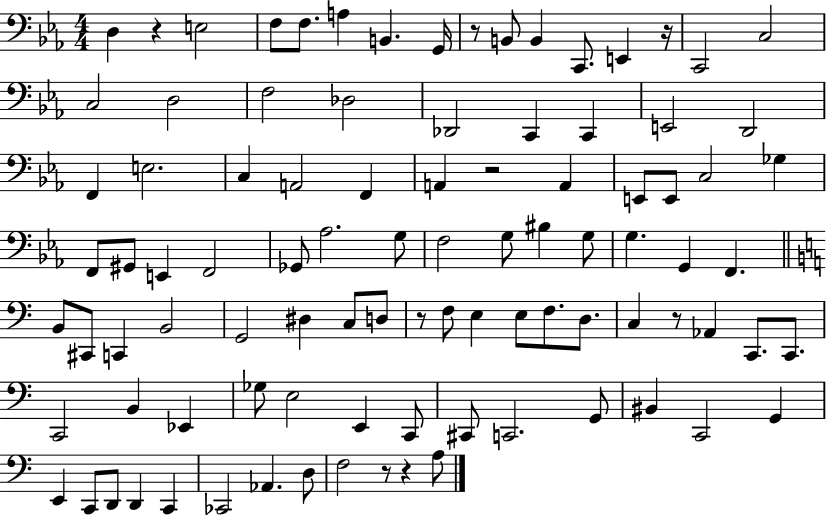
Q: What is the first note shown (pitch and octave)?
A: D3